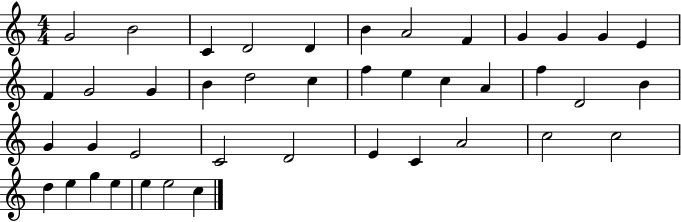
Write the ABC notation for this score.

X:1
T:
M:4/4
L:1/8
K:C
G4 B4 | C2 D4 D2 | B2 A4 F2 | G2 G2 G2 E2 |
F2 G4 G2 | B2 d4 c2 | f2 e2 c2 A2 | f2 D4 B2 |
G2 G2 E4 | C4 D4 | E2 C2 A4 | c4 c4 |
d2 e2 g2 e2 | e2 e4 c2 |]